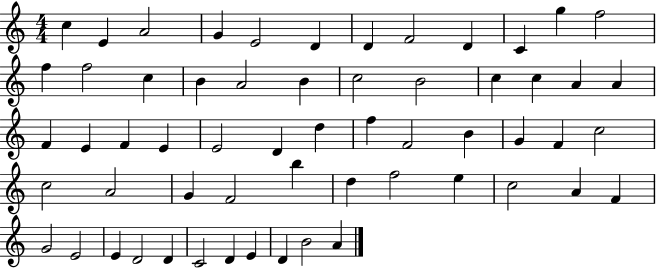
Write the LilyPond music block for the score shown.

{
  \clef treble
  \numericTimeSignature
  \time 4/4
  \key c \major
  c''4 e'4 a'2 | g'4 e'2 d'4 | d'4 f'2 d'4 | c'4 g''4 f''2 | \break f''4 f''2 c''4 | b'4 a'2 b'4 | c''2 b'2 | c''4 c''4 a'4 a'4 | \break f'4 e'4 f'4 e'4 | e'2 d'4 d''4 | f''4 f'2 b'4 | g'4 f'4 c''2 | \break c''2 a'2 | g'4 f'2 b''4 | d''4 f''2 e''4 | c''2 a'4 f'4 | \break g'2 e'2 | e'4 d'2 d'4 | c'2 d'4 e'4 | d'4 b'2 a'4 | \break \bar "|."
}